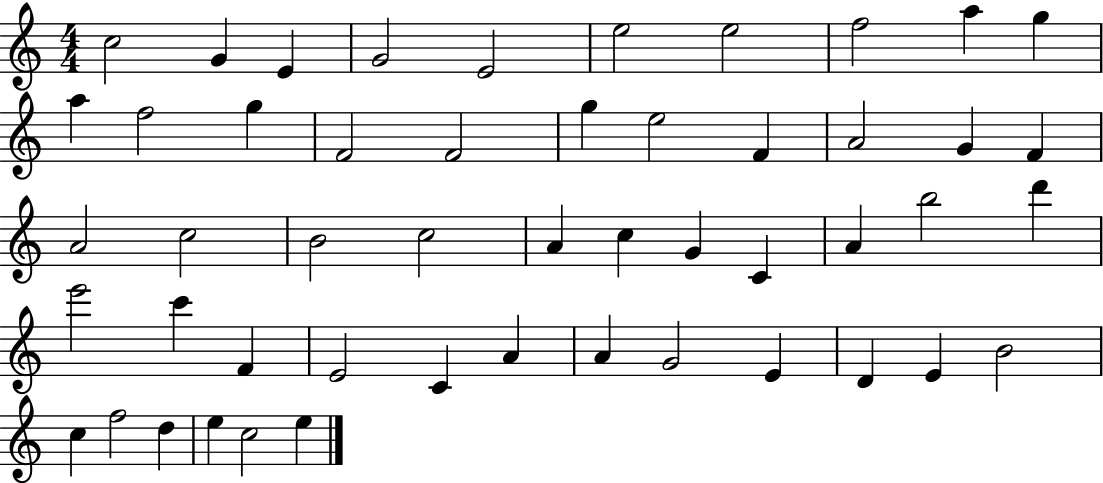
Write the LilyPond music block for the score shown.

{
  \clef treble
  \numericTimeSignature
  \time 4/4
  \key c \major
  c''2 g'4 e'4 | g'2 e'2 | e''2 e''2 | f''2 a''4 g''4 | \break a''4 f''2 g''4 | f'2 f'2 | g''4 e''2 f'4 | a'2 g'4 f'4 | \break a'2 c''2 | b'2 c''2 | a'4 c''4 g'4 c'4 | a'4 b''2 d'''4 | \break e'''2 c'''4 f'4 | e'2 c'4 a'4 | a'4 g'2 e'4 | d'4 e'4 b'2 | \break c''4 f''2 d''4 | e''4 c''2 e''4 | \bar "|."
}